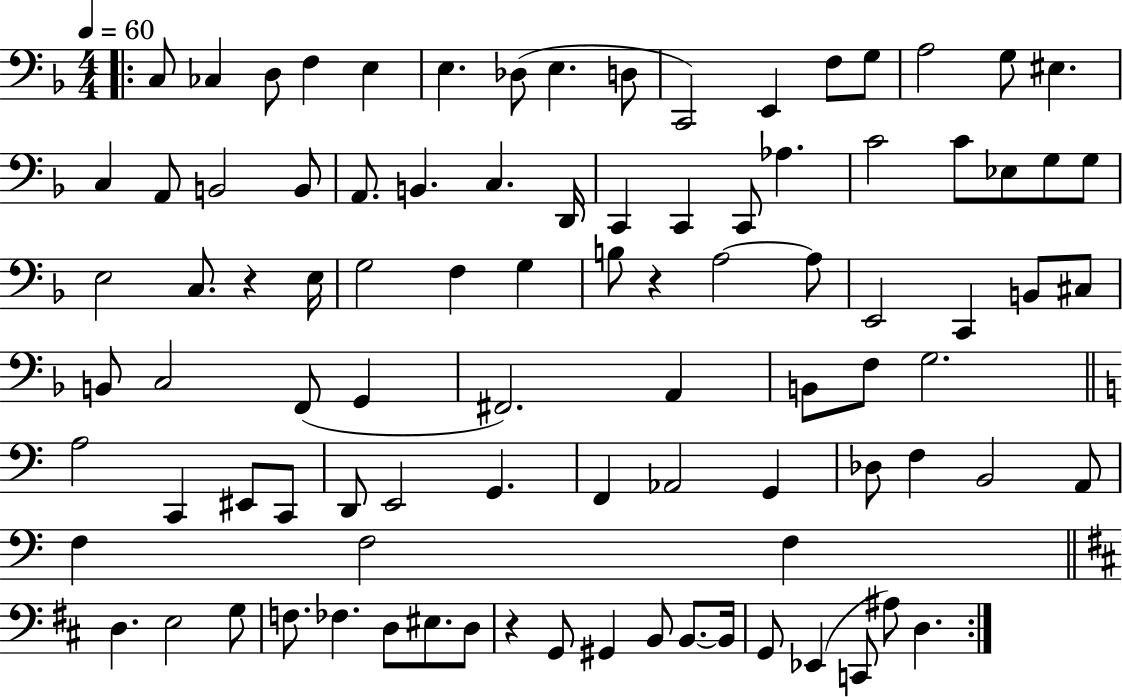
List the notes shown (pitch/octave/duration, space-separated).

C3/e Cb3/q D3/e F3/q E3/q E3/q. Db3/e E3/q. D3/e C2/h E2/q F3/e G3/e A3/h G3/e E#3/q. C3/q A2/e B2/h B2/e A2/e. B2/q. C3/q. D2/s C2/q C2/q C2/e Ab3/q. C4/h C4/e Eb3/e G3/e G3/e E3/h C3/e. R/q E3/s G3/h F3/q G3/q B3/e R/q A3/h A3/e E2/h C2/q B2/e C#3/e B2/e C3/h F2/e G2/q F#2/h. A2/q B2/e F3/e G3/h. A3/h C2/q E#2/e C2/e D2/e E2/h G2/q. F2/q Ab2/h G2/q Db3/e F3/q B2/h A2/e F3/q F3/h F3/q D3/q. E3/h G3/e F3/e. Fb3/q. D3/e E#3/e. D3/e R/q G2/e G#2/q B2/e B2/e. B2/s G2/e Eb2/q C2/e A#3/e D3/q.